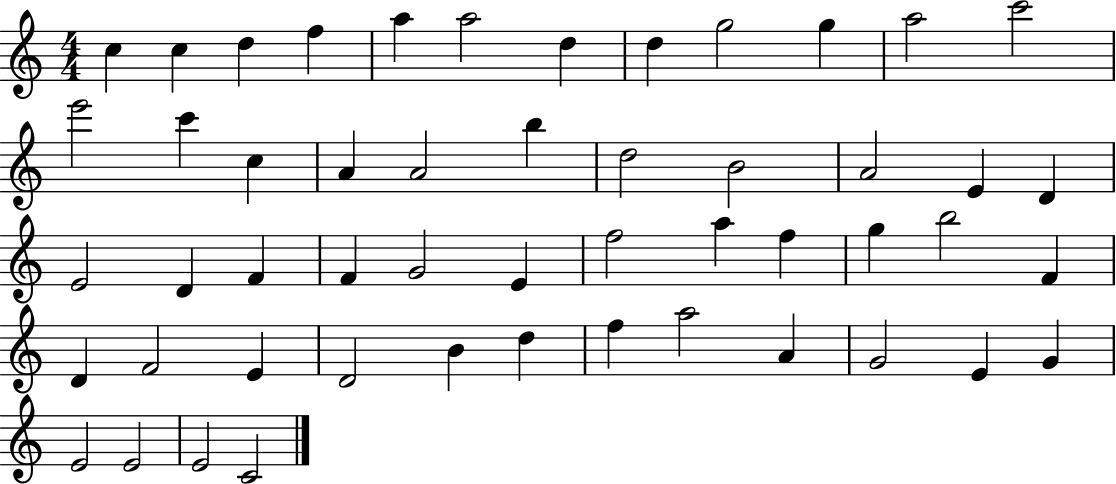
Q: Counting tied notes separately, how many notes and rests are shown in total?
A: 51